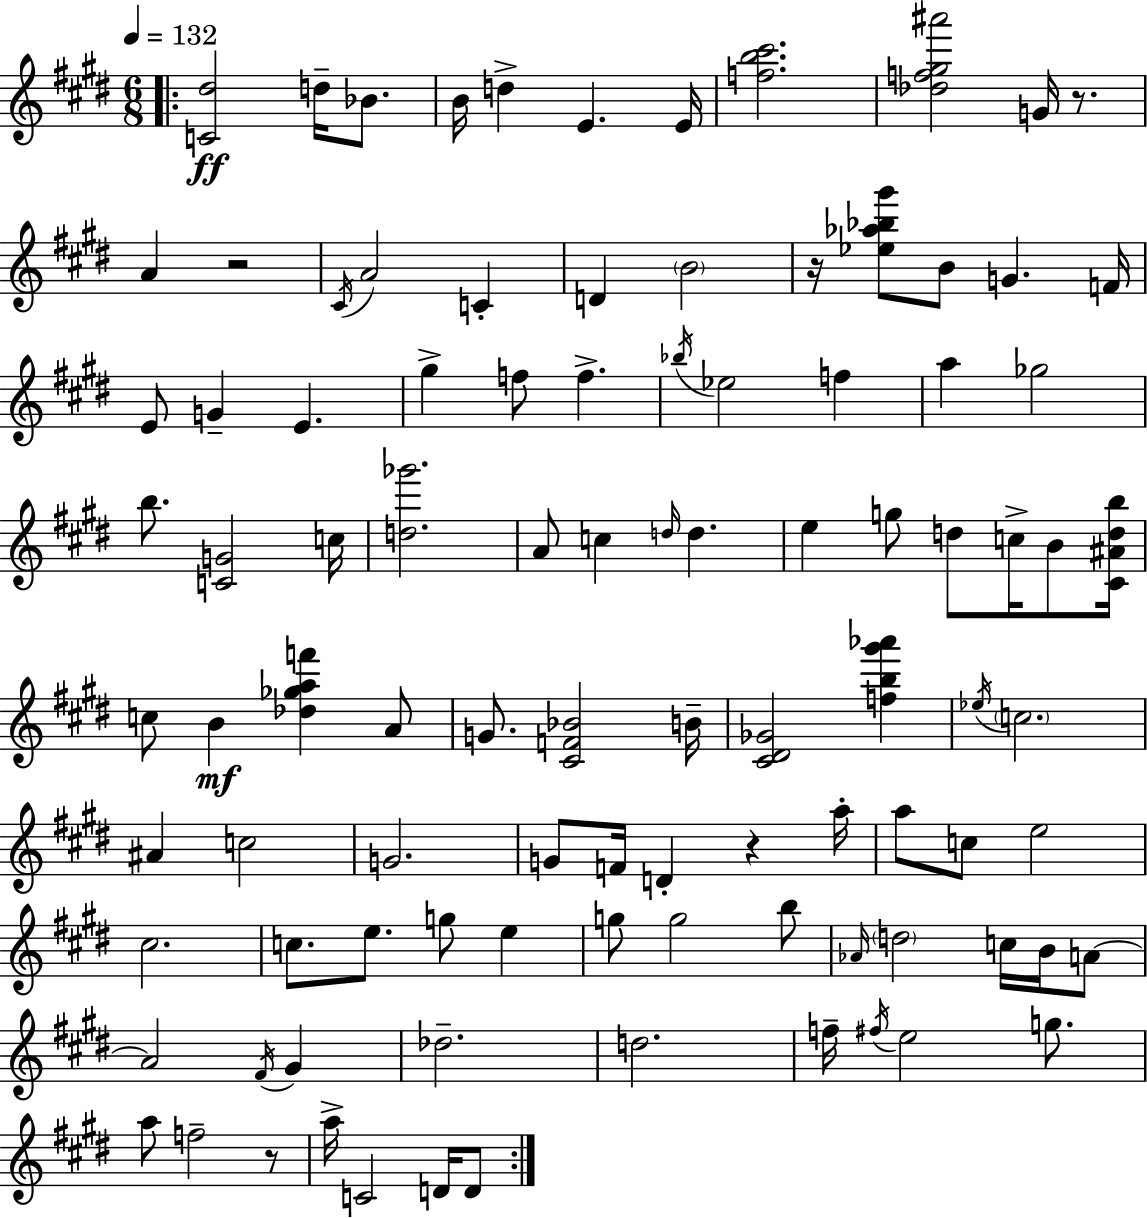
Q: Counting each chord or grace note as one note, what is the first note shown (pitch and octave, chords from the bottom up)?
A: [C4,D#5]